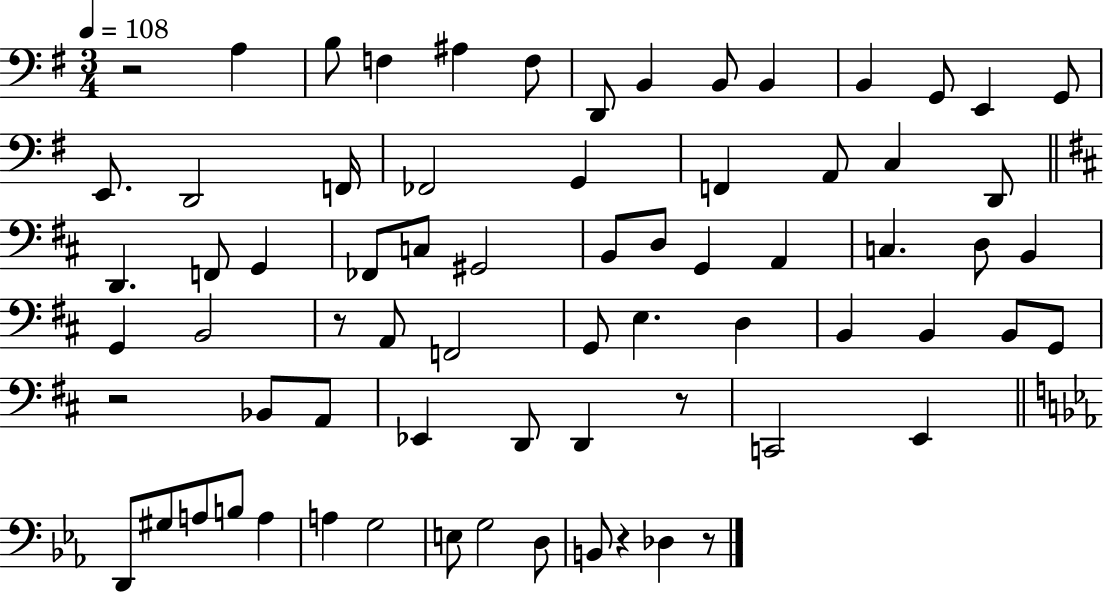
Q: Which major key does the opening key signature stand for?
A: G major